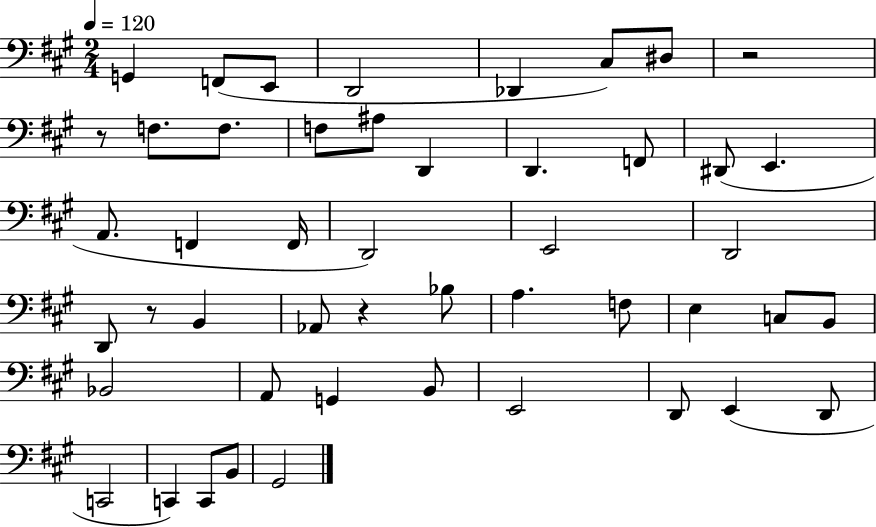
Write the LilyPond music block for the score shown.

{
  \clef bass
  \numericTimeSignature
  \time 2/4
  \key a \major
  \tempo 4 = 120
  g,4 f,8( e,8 | d,2 | des,4 cis8) dis8 | r2 | \break r8 f8. f8. | f8 ais8 d,4 | d,4. f,8 | dis,8( e,4. | \break a,8. f,4 f,16 | d,2) | e,2 | d,2 | \break d,8 r8 b,4 | aes,8 r4 bes8 | a4. f8 | e4 c8 b,8 | \break bes,2 | a,8 g,4 b,8 | e,2 | d,8 e,4( d,8 | \break c,2 | c,4) c,8 b,8 | gis,2 | \bar "|."
}